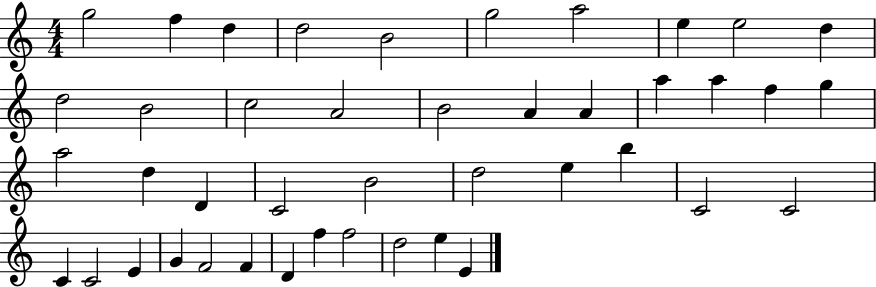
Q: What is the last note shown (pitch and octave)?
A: E4